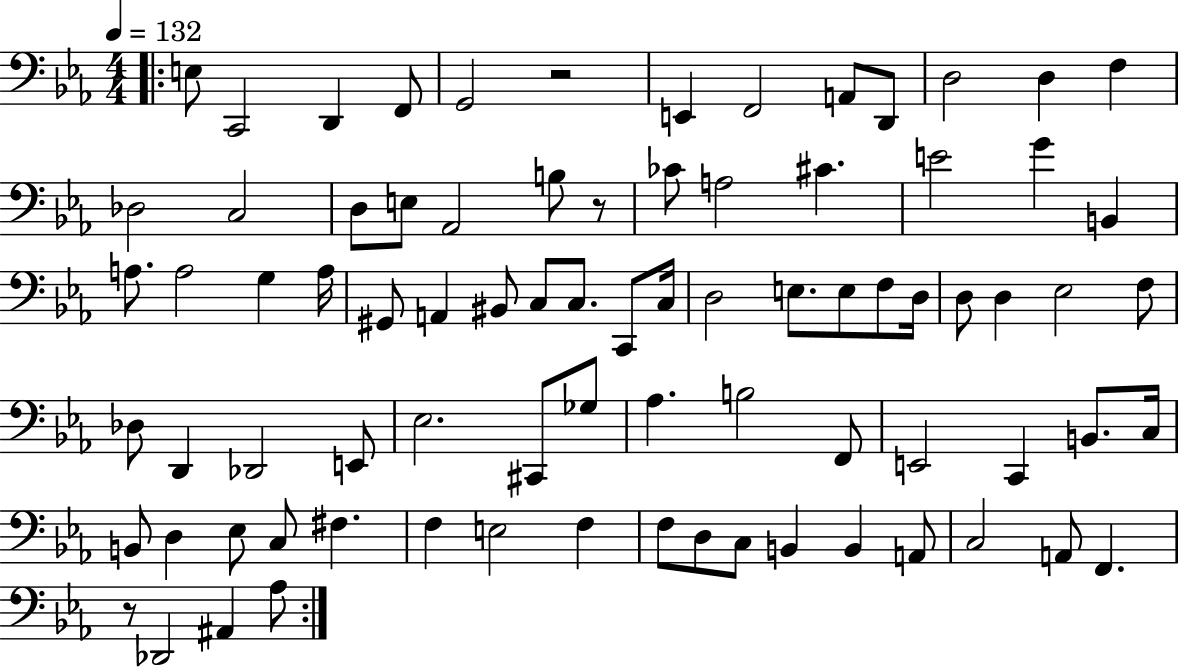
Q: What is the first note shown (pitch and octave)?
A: E3